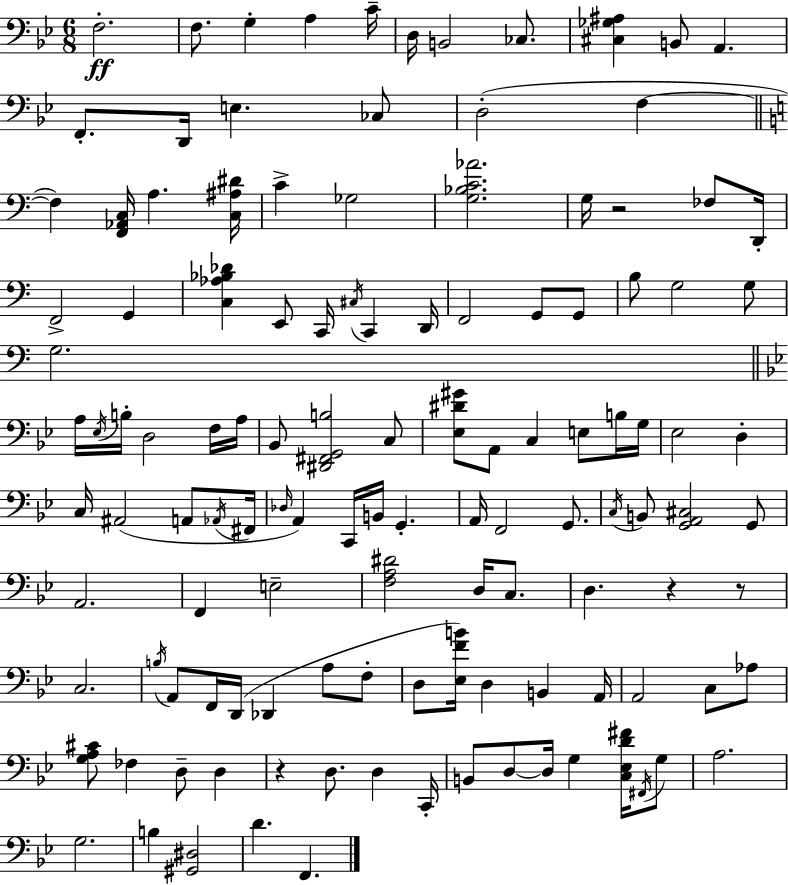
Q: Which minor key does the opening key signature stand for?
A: G minor